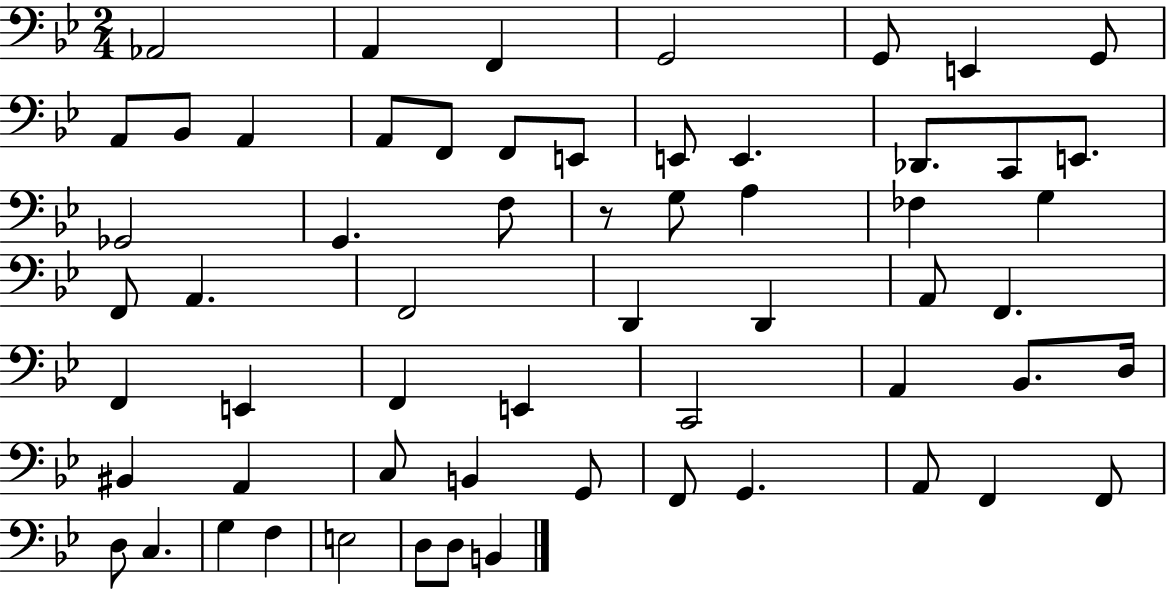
Ab2/h A2/q F2/q G2/h G2/e E2/q G2/e A2/e Bb2/e A2/q A2/e F2/e F2/e E2/e E2/e E2/q. Db2/e. C2/e E2/e. Gb2/h G2/q. F3/e R/e G3/e A3/q Fb3/q G3/q F2/e A2/q. F2/h D2/q D2/q A2/e F2/q. F2/q E2/q F2/q E2/q C2/h A2/q Bb2/e. D3/s B#2/q A2/q C3/e B2/q G2/e F2/e G2/q. A2/e F2/q F2/e D3/e C3/q. G3/q F3/q E3/h D3/e D3/e B2/q